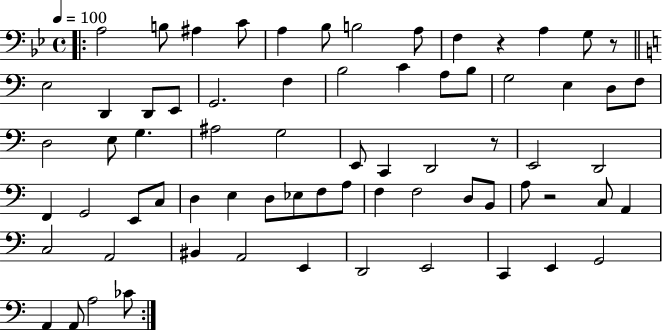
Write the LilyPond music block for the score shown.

{
  \clef bass
  \time 4/4
  \defaultTimeSignature
  \key bes \major
  \tempo 4 = 100
  \repeat volta 2 { \bar ".|:" a2 b8 ais4 c'8 | a4 bes8 b2 a8 | f4 r4 a4 g8 r8 | \bar "||" \break \key c \major e2 d,4 d,8 e,8 | g,2. f4 | b2 c'4 a8 b8 | g2 e4 d8 f8 | \break d2 e8 g4. | ais2 g2 | e,8 c,4 d,2 r8 | e,2 d,2 | \break f,4 g,2 e,8 c8 | d4 e4 d8 ees8 f8 a8 | f4 f2 d8 b,8 | a8 r2 c8 a,4 | \break c2 a,2 | bis,4 a,2 e,4 | d,2 e,2 | c,4 e,4 g,2 | \break a,4 a,8 a2 ces'8 | }
}